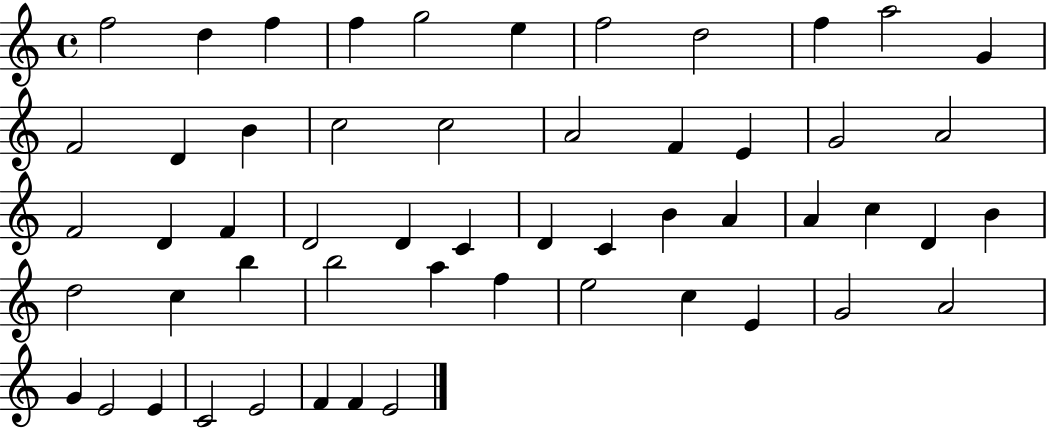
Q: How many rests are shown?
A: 0